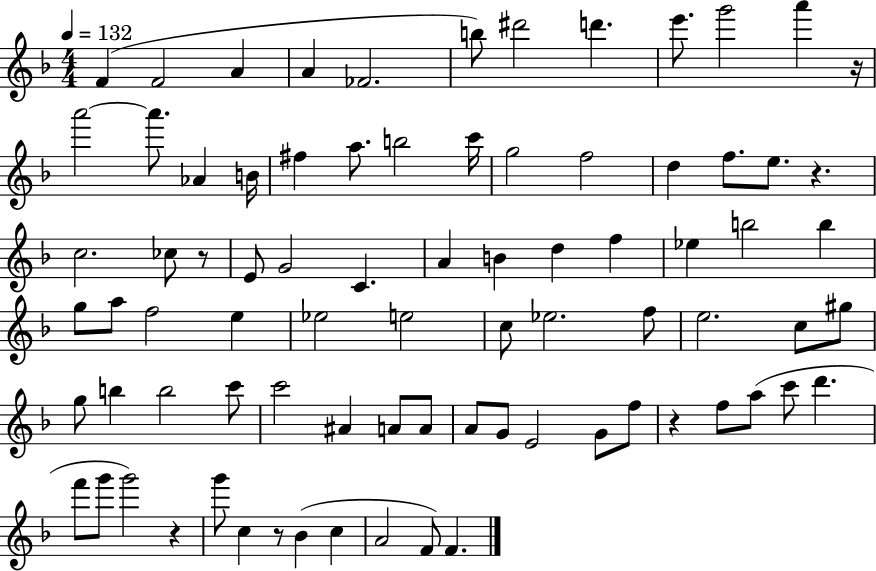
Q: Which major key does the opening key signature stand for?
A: F major